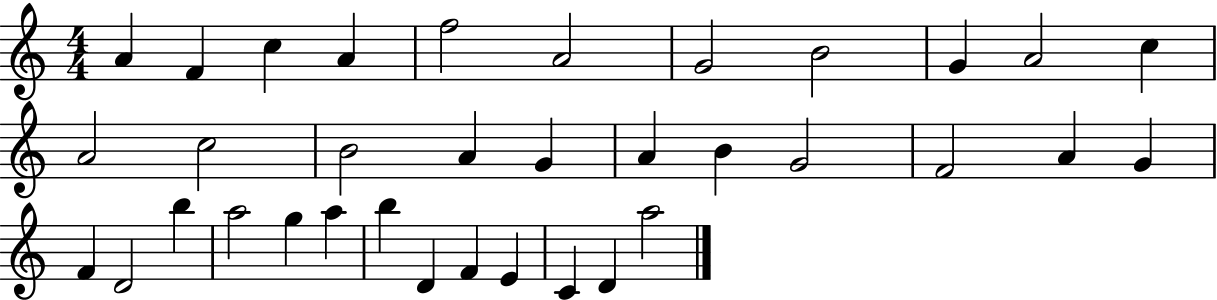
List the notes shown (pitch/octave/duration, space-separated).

A4/q F4/q C5/q A4/q F5/h A4/h G4/h B4/h G4/q A4/h C5/q A4/h C5/h B4/h A4/q G4/q A4/q B4/q G4/h F4/h A4/q G4/q F4/q D4/h B5/q A5/h G5/q A5/q B5/q D4/q F4/q E4/q C4/q D4/q A5/h